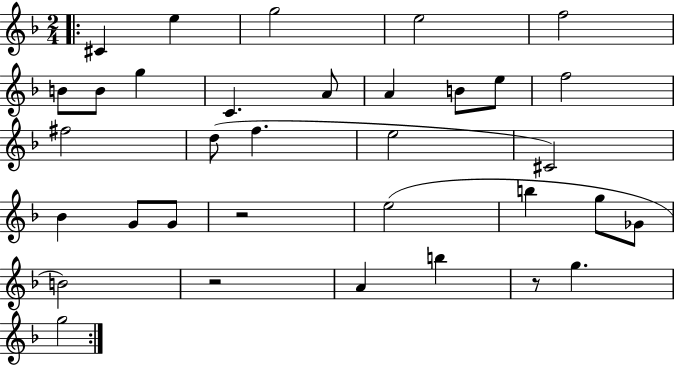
C#4/q E5/q G5/h E5/h F5/h B4/e B4/e G5/q C4/q. A4/e A4/q B4/e E5/e F5/h F#5/h D5/e F5/q. E5/h C#4/h Bb4/q G4/e G4/e R/h E5/h B5/q G5/e Gb4/e B4/h R/h A4/q B5/q R/e G5/q. G5/h